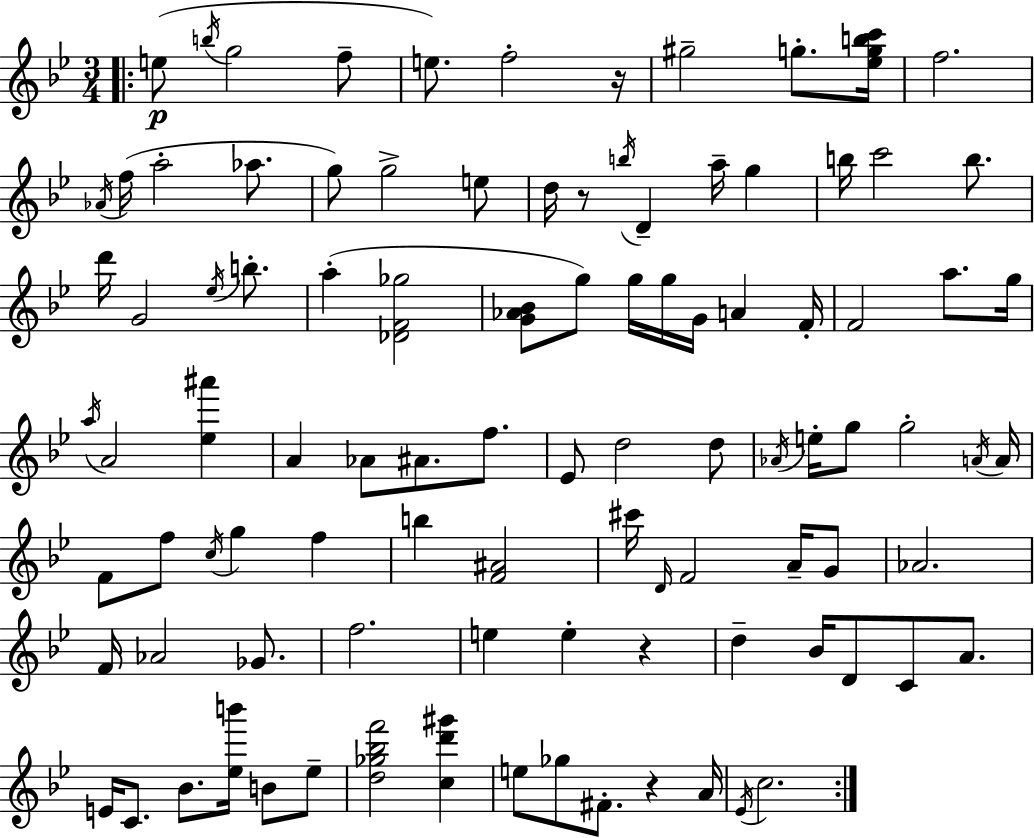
X:1
T:
M:3/4
L:1/8
K:Bb
|: (!p!=e {/=b/2} g4 !tenuto!f | =e3/2) .f4 z/2 | !tenuto!^g4 .=g3/2 [e=g=bc']/2 | f6 |
{/_A/2} (f/2 .=a4 _a3/2 | g) !accent!g4 =e | d/2 z {/=b/2} !tenuto!D2 !tenuto!a/2 g2 | =b/2 c'4 =b3/2 |
d'/2 G4 {/e/2} .=b3/2 | (.a2 [_DF_g]4 | [G_AB] g) g/2 g/2 G/2 =A2 .F/2 | F4 a3/2 g/2 |
{/a/2} A4 [e^a']2 | A2 _A ^A3/2 f3/2 | E d4 d | {/_A/2} .=e/2 g .g4 {/=A/2} =A/2 |
F f {/c/2} g2 f2 | =b2 [F^A]4 | ^c'/2 {D/2} F4 !tenuto!A/2 G | _A6 |
F/2 _A4 _G3/2 | f6 | =e2 .=e2 z2 | !tenuto!d2 B/2 D C A3/2 |
=E/2 C3/2 B3/2 [_e=b']/2 =B !tenuto!_e | [d_gbf']4 [cd'^g']2 | =e _g .^F3/2 z2 A/2 | {/E/2} c6 :|